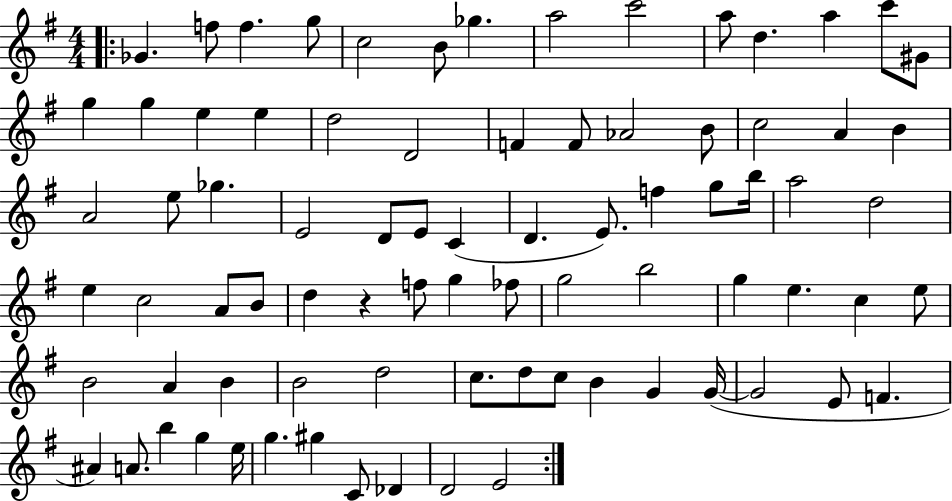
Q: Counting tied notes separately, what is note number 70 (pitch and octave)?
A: A#4